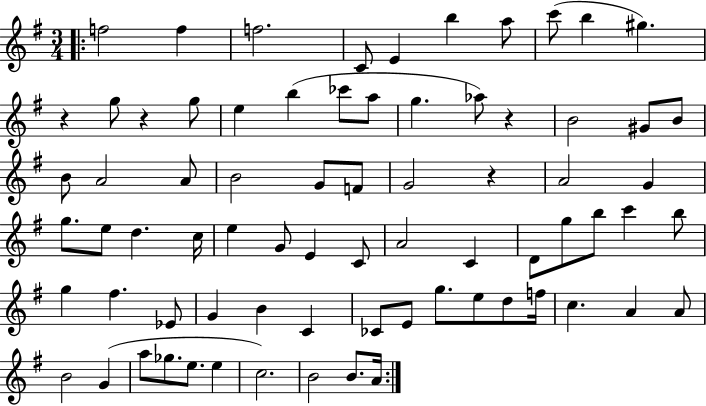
X:1
T:
M:3/4
L:1/8
K:G
|: =f4 =f2 | =f6 | C E2 b2 a | (c' b2 ^g3) |
z2 g z2 g | e2 (b2 _c' a | g3 _a) z2 | B4 ^G B |
B A4 A | B4 G =F | G4 z2 | A4 G2 |
g3/2 e d3 c/2 | e2 G E2 C | A4 C2 | D g b c'2 b |
g2 f3 _E | G2 B2 C2 | _C E g3/2 e d =f/2 | c3 A2 A |
B4 (G2 | a _g3/2 e3/2 e2 | c6) | B4 B3/2 A/2 :|